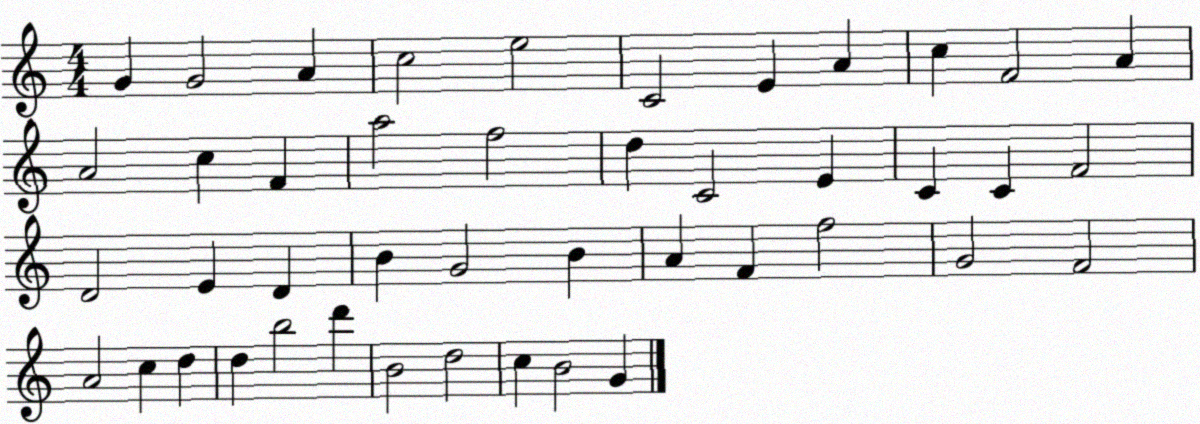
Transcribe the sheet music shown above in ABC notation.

X:1
T:
M:4/4
L:1/8
K:C
G2 G4 A2 | c4 e4 | C4 E2 A2 | c2 F4 A2 |
A4 c2 F2 | a4 f4 | d2 C4 E2 | C2 C2 F4 |
D4 E2 D2 | B2 G4 B2 | A2 F2 f4 | G4 F4 |
A4 c2 d2 | d2 b4 d'2 | B4 d4 | c2 B4 G2 |]